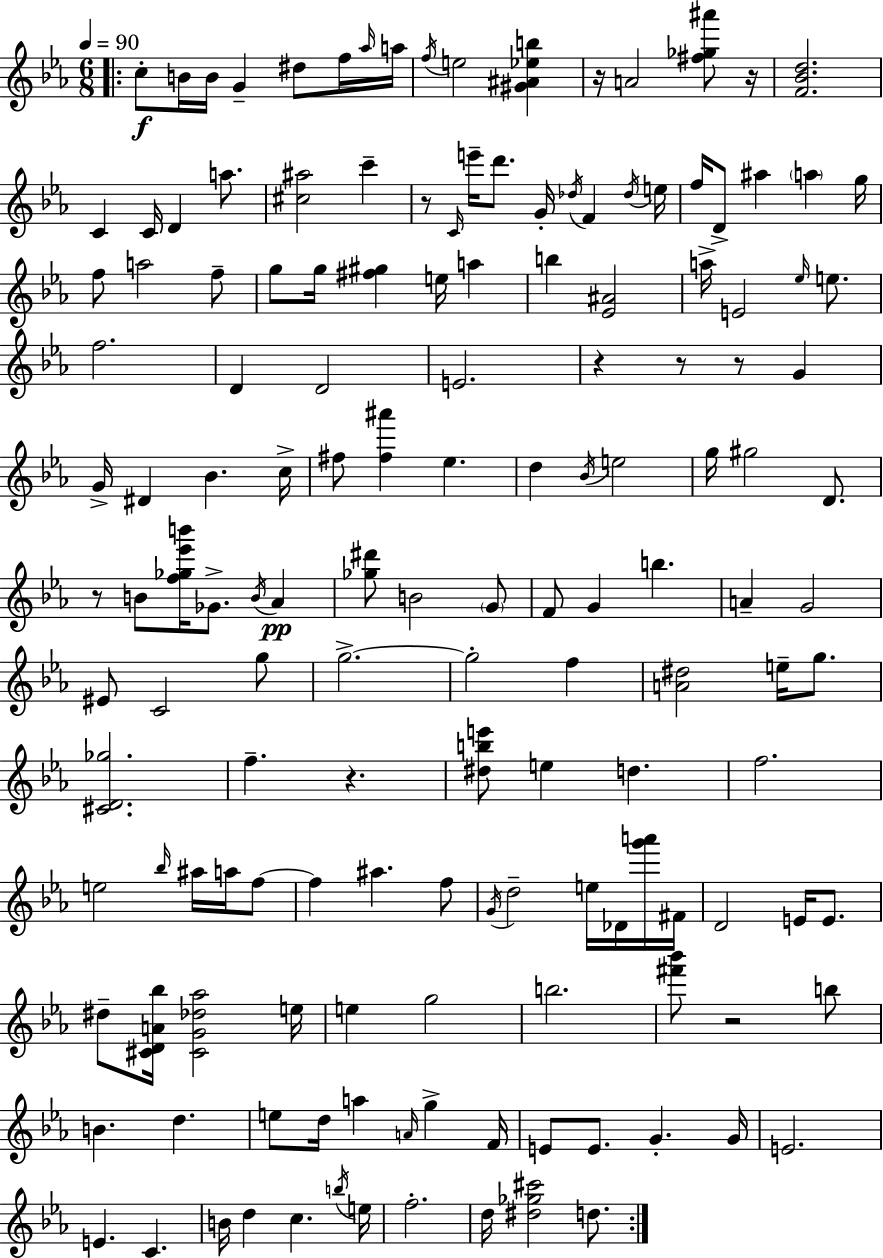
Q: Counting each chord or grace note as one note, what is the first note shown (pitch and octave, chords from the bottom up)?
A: C5